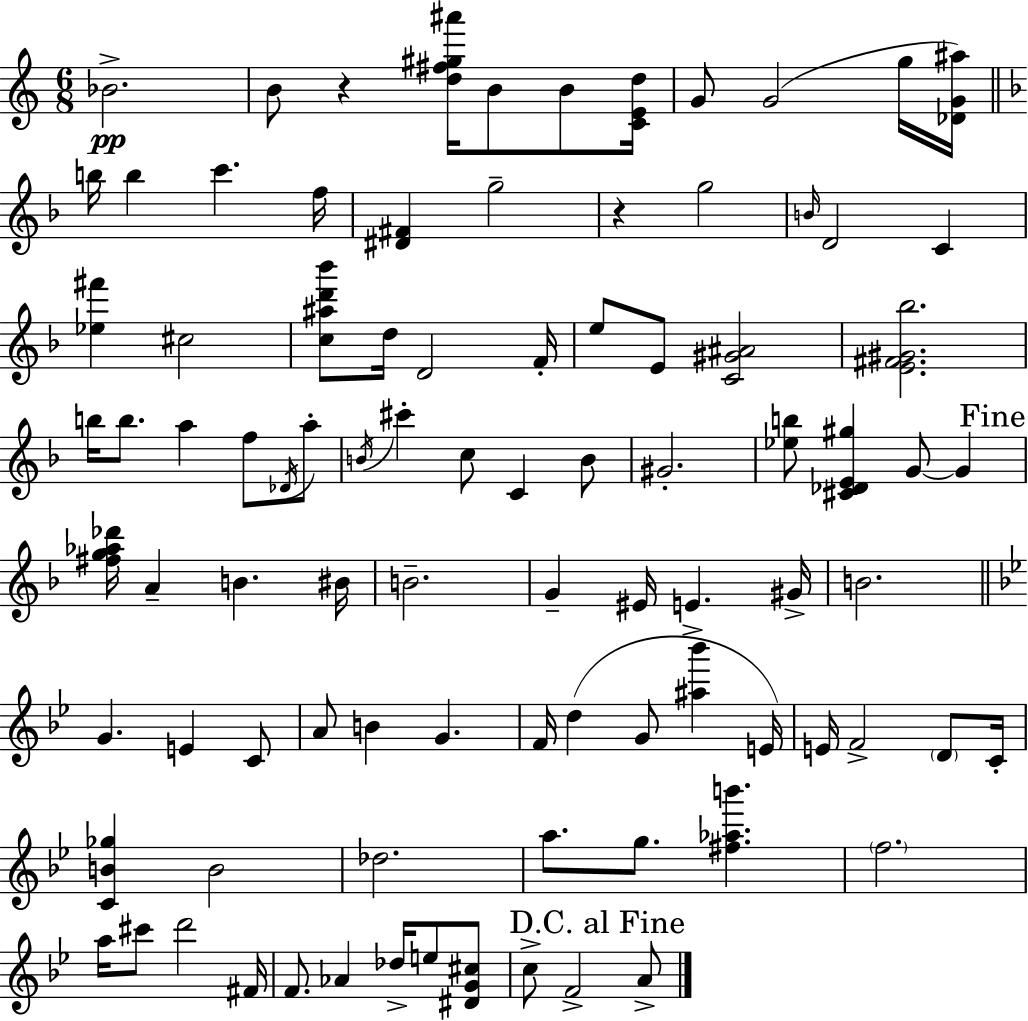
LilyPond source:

{
  \clef treble
  \numericTimeSignature
  \time 6/8
  \key c \major
  bes'2.->\pp | b'8 r4 <d'' fis'' gis'' ais'''>16 b'8 b'8 <c' e' d''>16 | g'8 g'2( g''16 <des' g' ais''>16) | \bar "||" \break \key f \major b''16 b''4 c'''4. f''16 | <dis' fis'>4 g''2-- | r4 g''2 | \grace { b'16 } d'2 c'4 | \break <ees'' fis'''>4 cis''2 | <c'' ais'' d''' bes'''>8 d''16 d'2 f'16-. | e''8 e'8 <c' gis' ais'>2 | <e' fis' gis' bes''>2. | \break b''16 b''8. a''4 f''8 \acciaccatura { des'16 } a''8-. | \acciaccatura { b'16 } cis'''4-. c''8 c'4 b'8 | gis'2.-. | <ees'' b''>8 <cis' des' e' gis''>4 g'8~ g'4 | \break \once \override Score.RehearsalMark.break-visibility = #begin-of-line-invisible \once \override Score.RehearsalMark.self-alignment-X = #RIGHT \mark "Fine" <fis'' g'' aes'' des'''>16 a'4-- b'4. bis'16 | b'2.-- | g'4-- eis'16 e'4.-> gis'16-> | b'2. | \break \bar "||" \break \key bes \major g'4. e'4 c'8 | a'8 b'4 g'4. | f'16 d''4( g'8 <ais'' bes'''>4 e'16) | e'16 f'2-> \parenthesize d'8 c'16-. | \break <c' b' ges''>4 b'2 | des''2. | a''8. g''8. <fis'' aes'' b'''>4. | \parenthesize f''2. | \break a''16 cis'''8 d'''2 fis'16 | f'8. aes'4 des''16-> e''8 <dis' g' cis''>8 | c''8-> f'2-> a'8-> | \once \override Score.RehearsalMark.break-visibility = #begin-of-line-invisible \once \override Score.RehearsalMark.self-alignment-X = #RIGHT \mark "D.C. al Fine" \bar "|."
}